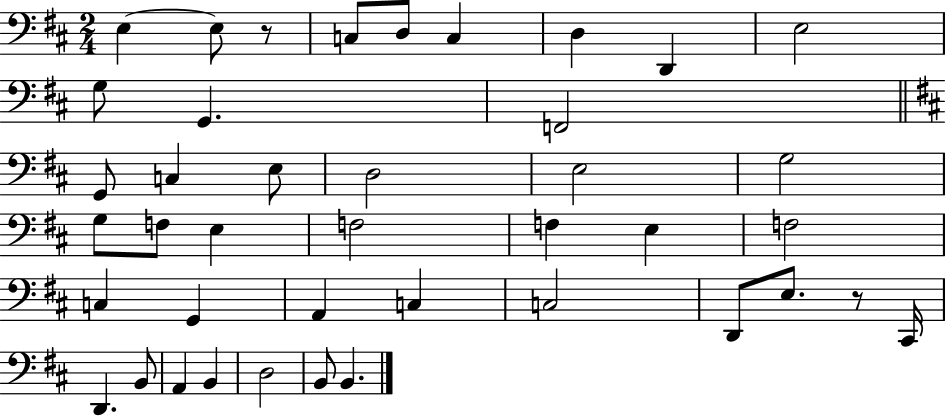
X:1
T:
M:2/4
L:1/8
K:D clef=bass
E,2- E, z | =C, D, =C,2 | D,2 D,,2 | E,4 |
G, G,,3 | =F,,4 ||
K:D clef=bass
G,, =C,2 E, | D,4 | E,4 | G,4 |
G, =F, E,2 | =F,4 | =F,2 E,2 | =F,4 |
=C,2 G,,2 | A,,2 =C,2 | =C,4 | D,, E,3/2 z C,,/2 |
D,,3 B,, | A,,2 B,,2 | D,4 | B,, B,,3 |]